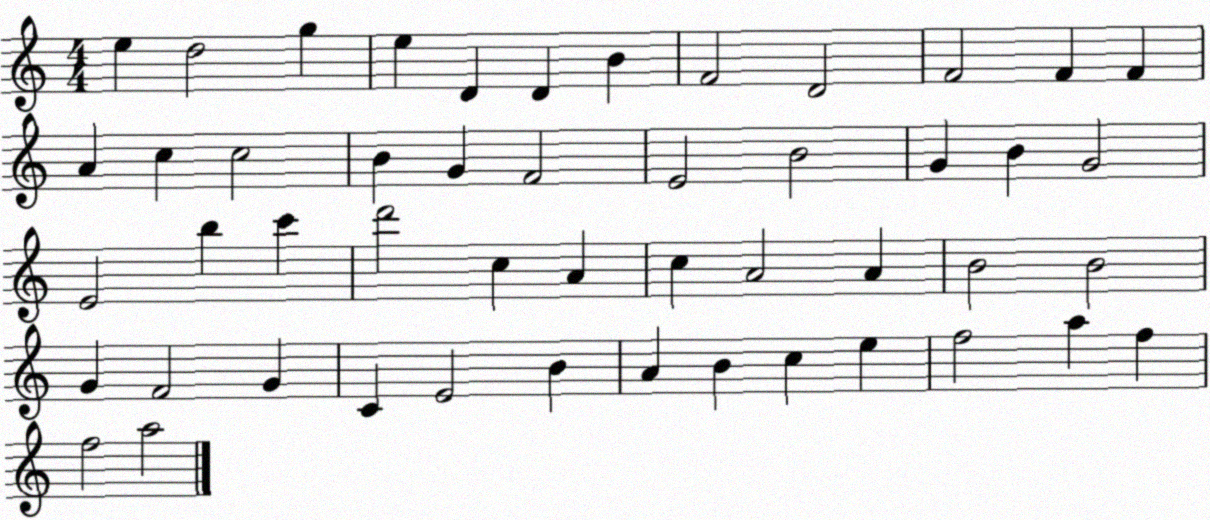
X:1
T:
M:4/4
L:1/8
K:C
e2 d4 g2 | e2 D2 D2 B2 | F4 D4 | F4 F2 F2 |
A2 c2 c4 | B2 G2 F4 | E4 B4 | G2 B2 G4 |
E4 b2 c'2 | d'4 c2 A2 | c2 A4 A2 | B4 B4 |
G2 F4 G2 | C2 E4 B2 | A2 B2 c2 e2 | f4 a2 f2 |
f4 a4 |]